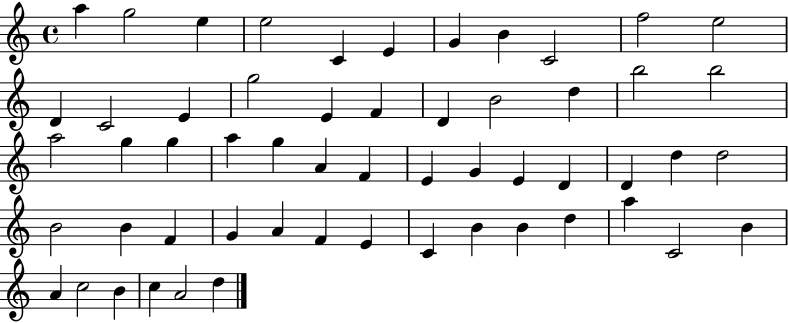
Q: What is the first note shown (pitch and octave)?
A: A5